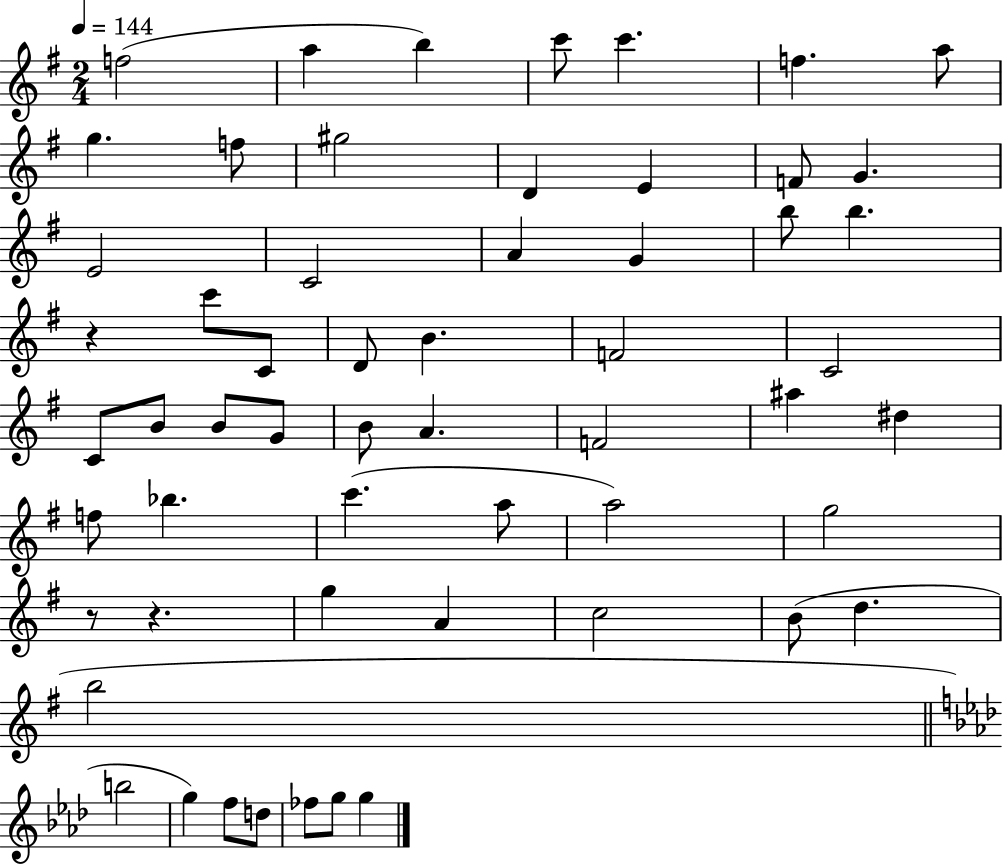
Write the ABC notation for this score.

X:1
T:
M:2/4
L:1/8
Q:1/4=144
K:G
(=f4 | a2 b2) | c' c'3 | =f3 a |
g3 =f | ^g4 | D2 E2 | =F G3 |
E4 | C4 | A2 G2 | b b3 |
z2 c' C | D B3 | =F4 | C4 |
C B B G | B A3 | =F4 | ^a2 ^d2 |
=f _b3 | (c'3 a | a4) | g4 |
z z3 | g2 A2 | c4 | (B d3 |
b4 ||
K:Ab
=b4 | g2) f =d | _f g g2 |]